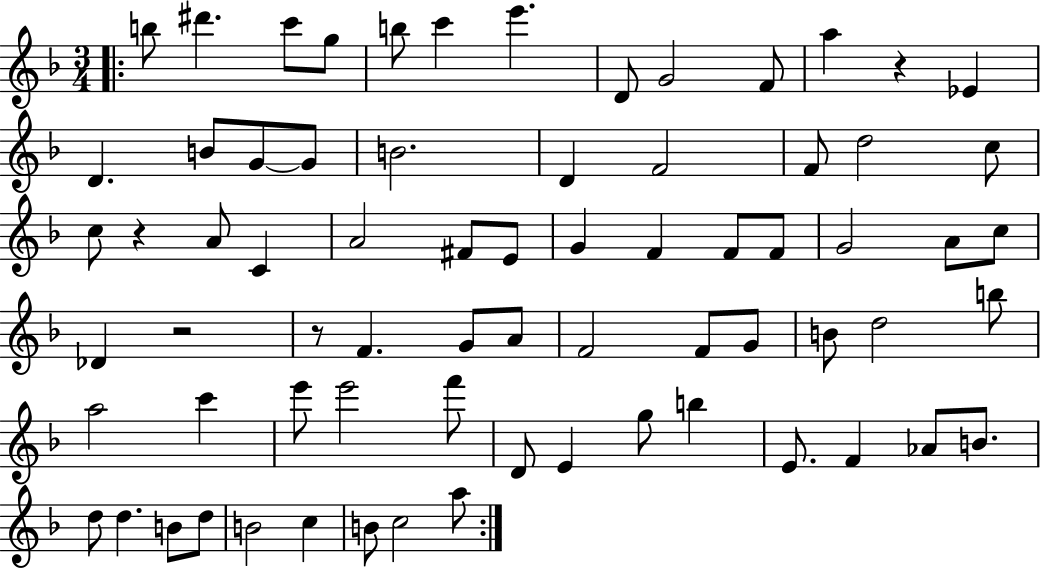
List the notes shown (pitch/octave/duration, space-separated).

B5/e D#6/q. C6/e G5/e B5/e C6/q E6/q. D4/e G4/h F4/e A5/q R/q Eb4/q D4/q. B4/e G4/e G4/e B4/h. D4/q F4/h F4/e D5/h C5/e C5/e R/q A4/e C4/q A4/h F#4/e E4/e G4/q F4/q F4/e F4/e G4/h A4/e C5/e Db4/q R/h R/e F4/q. G4/e A4/e F4/h F4/e G4/e B4/e D5/h B5/e A5/h C6/q E6/e E6/h F6/e D4/e E4/q G5/e B5/q E4/e. F4/q Ab4/e B4/e. D5/e D5/q. B4/e D5/e B4/h C5/q B4/e C5/h A5/e